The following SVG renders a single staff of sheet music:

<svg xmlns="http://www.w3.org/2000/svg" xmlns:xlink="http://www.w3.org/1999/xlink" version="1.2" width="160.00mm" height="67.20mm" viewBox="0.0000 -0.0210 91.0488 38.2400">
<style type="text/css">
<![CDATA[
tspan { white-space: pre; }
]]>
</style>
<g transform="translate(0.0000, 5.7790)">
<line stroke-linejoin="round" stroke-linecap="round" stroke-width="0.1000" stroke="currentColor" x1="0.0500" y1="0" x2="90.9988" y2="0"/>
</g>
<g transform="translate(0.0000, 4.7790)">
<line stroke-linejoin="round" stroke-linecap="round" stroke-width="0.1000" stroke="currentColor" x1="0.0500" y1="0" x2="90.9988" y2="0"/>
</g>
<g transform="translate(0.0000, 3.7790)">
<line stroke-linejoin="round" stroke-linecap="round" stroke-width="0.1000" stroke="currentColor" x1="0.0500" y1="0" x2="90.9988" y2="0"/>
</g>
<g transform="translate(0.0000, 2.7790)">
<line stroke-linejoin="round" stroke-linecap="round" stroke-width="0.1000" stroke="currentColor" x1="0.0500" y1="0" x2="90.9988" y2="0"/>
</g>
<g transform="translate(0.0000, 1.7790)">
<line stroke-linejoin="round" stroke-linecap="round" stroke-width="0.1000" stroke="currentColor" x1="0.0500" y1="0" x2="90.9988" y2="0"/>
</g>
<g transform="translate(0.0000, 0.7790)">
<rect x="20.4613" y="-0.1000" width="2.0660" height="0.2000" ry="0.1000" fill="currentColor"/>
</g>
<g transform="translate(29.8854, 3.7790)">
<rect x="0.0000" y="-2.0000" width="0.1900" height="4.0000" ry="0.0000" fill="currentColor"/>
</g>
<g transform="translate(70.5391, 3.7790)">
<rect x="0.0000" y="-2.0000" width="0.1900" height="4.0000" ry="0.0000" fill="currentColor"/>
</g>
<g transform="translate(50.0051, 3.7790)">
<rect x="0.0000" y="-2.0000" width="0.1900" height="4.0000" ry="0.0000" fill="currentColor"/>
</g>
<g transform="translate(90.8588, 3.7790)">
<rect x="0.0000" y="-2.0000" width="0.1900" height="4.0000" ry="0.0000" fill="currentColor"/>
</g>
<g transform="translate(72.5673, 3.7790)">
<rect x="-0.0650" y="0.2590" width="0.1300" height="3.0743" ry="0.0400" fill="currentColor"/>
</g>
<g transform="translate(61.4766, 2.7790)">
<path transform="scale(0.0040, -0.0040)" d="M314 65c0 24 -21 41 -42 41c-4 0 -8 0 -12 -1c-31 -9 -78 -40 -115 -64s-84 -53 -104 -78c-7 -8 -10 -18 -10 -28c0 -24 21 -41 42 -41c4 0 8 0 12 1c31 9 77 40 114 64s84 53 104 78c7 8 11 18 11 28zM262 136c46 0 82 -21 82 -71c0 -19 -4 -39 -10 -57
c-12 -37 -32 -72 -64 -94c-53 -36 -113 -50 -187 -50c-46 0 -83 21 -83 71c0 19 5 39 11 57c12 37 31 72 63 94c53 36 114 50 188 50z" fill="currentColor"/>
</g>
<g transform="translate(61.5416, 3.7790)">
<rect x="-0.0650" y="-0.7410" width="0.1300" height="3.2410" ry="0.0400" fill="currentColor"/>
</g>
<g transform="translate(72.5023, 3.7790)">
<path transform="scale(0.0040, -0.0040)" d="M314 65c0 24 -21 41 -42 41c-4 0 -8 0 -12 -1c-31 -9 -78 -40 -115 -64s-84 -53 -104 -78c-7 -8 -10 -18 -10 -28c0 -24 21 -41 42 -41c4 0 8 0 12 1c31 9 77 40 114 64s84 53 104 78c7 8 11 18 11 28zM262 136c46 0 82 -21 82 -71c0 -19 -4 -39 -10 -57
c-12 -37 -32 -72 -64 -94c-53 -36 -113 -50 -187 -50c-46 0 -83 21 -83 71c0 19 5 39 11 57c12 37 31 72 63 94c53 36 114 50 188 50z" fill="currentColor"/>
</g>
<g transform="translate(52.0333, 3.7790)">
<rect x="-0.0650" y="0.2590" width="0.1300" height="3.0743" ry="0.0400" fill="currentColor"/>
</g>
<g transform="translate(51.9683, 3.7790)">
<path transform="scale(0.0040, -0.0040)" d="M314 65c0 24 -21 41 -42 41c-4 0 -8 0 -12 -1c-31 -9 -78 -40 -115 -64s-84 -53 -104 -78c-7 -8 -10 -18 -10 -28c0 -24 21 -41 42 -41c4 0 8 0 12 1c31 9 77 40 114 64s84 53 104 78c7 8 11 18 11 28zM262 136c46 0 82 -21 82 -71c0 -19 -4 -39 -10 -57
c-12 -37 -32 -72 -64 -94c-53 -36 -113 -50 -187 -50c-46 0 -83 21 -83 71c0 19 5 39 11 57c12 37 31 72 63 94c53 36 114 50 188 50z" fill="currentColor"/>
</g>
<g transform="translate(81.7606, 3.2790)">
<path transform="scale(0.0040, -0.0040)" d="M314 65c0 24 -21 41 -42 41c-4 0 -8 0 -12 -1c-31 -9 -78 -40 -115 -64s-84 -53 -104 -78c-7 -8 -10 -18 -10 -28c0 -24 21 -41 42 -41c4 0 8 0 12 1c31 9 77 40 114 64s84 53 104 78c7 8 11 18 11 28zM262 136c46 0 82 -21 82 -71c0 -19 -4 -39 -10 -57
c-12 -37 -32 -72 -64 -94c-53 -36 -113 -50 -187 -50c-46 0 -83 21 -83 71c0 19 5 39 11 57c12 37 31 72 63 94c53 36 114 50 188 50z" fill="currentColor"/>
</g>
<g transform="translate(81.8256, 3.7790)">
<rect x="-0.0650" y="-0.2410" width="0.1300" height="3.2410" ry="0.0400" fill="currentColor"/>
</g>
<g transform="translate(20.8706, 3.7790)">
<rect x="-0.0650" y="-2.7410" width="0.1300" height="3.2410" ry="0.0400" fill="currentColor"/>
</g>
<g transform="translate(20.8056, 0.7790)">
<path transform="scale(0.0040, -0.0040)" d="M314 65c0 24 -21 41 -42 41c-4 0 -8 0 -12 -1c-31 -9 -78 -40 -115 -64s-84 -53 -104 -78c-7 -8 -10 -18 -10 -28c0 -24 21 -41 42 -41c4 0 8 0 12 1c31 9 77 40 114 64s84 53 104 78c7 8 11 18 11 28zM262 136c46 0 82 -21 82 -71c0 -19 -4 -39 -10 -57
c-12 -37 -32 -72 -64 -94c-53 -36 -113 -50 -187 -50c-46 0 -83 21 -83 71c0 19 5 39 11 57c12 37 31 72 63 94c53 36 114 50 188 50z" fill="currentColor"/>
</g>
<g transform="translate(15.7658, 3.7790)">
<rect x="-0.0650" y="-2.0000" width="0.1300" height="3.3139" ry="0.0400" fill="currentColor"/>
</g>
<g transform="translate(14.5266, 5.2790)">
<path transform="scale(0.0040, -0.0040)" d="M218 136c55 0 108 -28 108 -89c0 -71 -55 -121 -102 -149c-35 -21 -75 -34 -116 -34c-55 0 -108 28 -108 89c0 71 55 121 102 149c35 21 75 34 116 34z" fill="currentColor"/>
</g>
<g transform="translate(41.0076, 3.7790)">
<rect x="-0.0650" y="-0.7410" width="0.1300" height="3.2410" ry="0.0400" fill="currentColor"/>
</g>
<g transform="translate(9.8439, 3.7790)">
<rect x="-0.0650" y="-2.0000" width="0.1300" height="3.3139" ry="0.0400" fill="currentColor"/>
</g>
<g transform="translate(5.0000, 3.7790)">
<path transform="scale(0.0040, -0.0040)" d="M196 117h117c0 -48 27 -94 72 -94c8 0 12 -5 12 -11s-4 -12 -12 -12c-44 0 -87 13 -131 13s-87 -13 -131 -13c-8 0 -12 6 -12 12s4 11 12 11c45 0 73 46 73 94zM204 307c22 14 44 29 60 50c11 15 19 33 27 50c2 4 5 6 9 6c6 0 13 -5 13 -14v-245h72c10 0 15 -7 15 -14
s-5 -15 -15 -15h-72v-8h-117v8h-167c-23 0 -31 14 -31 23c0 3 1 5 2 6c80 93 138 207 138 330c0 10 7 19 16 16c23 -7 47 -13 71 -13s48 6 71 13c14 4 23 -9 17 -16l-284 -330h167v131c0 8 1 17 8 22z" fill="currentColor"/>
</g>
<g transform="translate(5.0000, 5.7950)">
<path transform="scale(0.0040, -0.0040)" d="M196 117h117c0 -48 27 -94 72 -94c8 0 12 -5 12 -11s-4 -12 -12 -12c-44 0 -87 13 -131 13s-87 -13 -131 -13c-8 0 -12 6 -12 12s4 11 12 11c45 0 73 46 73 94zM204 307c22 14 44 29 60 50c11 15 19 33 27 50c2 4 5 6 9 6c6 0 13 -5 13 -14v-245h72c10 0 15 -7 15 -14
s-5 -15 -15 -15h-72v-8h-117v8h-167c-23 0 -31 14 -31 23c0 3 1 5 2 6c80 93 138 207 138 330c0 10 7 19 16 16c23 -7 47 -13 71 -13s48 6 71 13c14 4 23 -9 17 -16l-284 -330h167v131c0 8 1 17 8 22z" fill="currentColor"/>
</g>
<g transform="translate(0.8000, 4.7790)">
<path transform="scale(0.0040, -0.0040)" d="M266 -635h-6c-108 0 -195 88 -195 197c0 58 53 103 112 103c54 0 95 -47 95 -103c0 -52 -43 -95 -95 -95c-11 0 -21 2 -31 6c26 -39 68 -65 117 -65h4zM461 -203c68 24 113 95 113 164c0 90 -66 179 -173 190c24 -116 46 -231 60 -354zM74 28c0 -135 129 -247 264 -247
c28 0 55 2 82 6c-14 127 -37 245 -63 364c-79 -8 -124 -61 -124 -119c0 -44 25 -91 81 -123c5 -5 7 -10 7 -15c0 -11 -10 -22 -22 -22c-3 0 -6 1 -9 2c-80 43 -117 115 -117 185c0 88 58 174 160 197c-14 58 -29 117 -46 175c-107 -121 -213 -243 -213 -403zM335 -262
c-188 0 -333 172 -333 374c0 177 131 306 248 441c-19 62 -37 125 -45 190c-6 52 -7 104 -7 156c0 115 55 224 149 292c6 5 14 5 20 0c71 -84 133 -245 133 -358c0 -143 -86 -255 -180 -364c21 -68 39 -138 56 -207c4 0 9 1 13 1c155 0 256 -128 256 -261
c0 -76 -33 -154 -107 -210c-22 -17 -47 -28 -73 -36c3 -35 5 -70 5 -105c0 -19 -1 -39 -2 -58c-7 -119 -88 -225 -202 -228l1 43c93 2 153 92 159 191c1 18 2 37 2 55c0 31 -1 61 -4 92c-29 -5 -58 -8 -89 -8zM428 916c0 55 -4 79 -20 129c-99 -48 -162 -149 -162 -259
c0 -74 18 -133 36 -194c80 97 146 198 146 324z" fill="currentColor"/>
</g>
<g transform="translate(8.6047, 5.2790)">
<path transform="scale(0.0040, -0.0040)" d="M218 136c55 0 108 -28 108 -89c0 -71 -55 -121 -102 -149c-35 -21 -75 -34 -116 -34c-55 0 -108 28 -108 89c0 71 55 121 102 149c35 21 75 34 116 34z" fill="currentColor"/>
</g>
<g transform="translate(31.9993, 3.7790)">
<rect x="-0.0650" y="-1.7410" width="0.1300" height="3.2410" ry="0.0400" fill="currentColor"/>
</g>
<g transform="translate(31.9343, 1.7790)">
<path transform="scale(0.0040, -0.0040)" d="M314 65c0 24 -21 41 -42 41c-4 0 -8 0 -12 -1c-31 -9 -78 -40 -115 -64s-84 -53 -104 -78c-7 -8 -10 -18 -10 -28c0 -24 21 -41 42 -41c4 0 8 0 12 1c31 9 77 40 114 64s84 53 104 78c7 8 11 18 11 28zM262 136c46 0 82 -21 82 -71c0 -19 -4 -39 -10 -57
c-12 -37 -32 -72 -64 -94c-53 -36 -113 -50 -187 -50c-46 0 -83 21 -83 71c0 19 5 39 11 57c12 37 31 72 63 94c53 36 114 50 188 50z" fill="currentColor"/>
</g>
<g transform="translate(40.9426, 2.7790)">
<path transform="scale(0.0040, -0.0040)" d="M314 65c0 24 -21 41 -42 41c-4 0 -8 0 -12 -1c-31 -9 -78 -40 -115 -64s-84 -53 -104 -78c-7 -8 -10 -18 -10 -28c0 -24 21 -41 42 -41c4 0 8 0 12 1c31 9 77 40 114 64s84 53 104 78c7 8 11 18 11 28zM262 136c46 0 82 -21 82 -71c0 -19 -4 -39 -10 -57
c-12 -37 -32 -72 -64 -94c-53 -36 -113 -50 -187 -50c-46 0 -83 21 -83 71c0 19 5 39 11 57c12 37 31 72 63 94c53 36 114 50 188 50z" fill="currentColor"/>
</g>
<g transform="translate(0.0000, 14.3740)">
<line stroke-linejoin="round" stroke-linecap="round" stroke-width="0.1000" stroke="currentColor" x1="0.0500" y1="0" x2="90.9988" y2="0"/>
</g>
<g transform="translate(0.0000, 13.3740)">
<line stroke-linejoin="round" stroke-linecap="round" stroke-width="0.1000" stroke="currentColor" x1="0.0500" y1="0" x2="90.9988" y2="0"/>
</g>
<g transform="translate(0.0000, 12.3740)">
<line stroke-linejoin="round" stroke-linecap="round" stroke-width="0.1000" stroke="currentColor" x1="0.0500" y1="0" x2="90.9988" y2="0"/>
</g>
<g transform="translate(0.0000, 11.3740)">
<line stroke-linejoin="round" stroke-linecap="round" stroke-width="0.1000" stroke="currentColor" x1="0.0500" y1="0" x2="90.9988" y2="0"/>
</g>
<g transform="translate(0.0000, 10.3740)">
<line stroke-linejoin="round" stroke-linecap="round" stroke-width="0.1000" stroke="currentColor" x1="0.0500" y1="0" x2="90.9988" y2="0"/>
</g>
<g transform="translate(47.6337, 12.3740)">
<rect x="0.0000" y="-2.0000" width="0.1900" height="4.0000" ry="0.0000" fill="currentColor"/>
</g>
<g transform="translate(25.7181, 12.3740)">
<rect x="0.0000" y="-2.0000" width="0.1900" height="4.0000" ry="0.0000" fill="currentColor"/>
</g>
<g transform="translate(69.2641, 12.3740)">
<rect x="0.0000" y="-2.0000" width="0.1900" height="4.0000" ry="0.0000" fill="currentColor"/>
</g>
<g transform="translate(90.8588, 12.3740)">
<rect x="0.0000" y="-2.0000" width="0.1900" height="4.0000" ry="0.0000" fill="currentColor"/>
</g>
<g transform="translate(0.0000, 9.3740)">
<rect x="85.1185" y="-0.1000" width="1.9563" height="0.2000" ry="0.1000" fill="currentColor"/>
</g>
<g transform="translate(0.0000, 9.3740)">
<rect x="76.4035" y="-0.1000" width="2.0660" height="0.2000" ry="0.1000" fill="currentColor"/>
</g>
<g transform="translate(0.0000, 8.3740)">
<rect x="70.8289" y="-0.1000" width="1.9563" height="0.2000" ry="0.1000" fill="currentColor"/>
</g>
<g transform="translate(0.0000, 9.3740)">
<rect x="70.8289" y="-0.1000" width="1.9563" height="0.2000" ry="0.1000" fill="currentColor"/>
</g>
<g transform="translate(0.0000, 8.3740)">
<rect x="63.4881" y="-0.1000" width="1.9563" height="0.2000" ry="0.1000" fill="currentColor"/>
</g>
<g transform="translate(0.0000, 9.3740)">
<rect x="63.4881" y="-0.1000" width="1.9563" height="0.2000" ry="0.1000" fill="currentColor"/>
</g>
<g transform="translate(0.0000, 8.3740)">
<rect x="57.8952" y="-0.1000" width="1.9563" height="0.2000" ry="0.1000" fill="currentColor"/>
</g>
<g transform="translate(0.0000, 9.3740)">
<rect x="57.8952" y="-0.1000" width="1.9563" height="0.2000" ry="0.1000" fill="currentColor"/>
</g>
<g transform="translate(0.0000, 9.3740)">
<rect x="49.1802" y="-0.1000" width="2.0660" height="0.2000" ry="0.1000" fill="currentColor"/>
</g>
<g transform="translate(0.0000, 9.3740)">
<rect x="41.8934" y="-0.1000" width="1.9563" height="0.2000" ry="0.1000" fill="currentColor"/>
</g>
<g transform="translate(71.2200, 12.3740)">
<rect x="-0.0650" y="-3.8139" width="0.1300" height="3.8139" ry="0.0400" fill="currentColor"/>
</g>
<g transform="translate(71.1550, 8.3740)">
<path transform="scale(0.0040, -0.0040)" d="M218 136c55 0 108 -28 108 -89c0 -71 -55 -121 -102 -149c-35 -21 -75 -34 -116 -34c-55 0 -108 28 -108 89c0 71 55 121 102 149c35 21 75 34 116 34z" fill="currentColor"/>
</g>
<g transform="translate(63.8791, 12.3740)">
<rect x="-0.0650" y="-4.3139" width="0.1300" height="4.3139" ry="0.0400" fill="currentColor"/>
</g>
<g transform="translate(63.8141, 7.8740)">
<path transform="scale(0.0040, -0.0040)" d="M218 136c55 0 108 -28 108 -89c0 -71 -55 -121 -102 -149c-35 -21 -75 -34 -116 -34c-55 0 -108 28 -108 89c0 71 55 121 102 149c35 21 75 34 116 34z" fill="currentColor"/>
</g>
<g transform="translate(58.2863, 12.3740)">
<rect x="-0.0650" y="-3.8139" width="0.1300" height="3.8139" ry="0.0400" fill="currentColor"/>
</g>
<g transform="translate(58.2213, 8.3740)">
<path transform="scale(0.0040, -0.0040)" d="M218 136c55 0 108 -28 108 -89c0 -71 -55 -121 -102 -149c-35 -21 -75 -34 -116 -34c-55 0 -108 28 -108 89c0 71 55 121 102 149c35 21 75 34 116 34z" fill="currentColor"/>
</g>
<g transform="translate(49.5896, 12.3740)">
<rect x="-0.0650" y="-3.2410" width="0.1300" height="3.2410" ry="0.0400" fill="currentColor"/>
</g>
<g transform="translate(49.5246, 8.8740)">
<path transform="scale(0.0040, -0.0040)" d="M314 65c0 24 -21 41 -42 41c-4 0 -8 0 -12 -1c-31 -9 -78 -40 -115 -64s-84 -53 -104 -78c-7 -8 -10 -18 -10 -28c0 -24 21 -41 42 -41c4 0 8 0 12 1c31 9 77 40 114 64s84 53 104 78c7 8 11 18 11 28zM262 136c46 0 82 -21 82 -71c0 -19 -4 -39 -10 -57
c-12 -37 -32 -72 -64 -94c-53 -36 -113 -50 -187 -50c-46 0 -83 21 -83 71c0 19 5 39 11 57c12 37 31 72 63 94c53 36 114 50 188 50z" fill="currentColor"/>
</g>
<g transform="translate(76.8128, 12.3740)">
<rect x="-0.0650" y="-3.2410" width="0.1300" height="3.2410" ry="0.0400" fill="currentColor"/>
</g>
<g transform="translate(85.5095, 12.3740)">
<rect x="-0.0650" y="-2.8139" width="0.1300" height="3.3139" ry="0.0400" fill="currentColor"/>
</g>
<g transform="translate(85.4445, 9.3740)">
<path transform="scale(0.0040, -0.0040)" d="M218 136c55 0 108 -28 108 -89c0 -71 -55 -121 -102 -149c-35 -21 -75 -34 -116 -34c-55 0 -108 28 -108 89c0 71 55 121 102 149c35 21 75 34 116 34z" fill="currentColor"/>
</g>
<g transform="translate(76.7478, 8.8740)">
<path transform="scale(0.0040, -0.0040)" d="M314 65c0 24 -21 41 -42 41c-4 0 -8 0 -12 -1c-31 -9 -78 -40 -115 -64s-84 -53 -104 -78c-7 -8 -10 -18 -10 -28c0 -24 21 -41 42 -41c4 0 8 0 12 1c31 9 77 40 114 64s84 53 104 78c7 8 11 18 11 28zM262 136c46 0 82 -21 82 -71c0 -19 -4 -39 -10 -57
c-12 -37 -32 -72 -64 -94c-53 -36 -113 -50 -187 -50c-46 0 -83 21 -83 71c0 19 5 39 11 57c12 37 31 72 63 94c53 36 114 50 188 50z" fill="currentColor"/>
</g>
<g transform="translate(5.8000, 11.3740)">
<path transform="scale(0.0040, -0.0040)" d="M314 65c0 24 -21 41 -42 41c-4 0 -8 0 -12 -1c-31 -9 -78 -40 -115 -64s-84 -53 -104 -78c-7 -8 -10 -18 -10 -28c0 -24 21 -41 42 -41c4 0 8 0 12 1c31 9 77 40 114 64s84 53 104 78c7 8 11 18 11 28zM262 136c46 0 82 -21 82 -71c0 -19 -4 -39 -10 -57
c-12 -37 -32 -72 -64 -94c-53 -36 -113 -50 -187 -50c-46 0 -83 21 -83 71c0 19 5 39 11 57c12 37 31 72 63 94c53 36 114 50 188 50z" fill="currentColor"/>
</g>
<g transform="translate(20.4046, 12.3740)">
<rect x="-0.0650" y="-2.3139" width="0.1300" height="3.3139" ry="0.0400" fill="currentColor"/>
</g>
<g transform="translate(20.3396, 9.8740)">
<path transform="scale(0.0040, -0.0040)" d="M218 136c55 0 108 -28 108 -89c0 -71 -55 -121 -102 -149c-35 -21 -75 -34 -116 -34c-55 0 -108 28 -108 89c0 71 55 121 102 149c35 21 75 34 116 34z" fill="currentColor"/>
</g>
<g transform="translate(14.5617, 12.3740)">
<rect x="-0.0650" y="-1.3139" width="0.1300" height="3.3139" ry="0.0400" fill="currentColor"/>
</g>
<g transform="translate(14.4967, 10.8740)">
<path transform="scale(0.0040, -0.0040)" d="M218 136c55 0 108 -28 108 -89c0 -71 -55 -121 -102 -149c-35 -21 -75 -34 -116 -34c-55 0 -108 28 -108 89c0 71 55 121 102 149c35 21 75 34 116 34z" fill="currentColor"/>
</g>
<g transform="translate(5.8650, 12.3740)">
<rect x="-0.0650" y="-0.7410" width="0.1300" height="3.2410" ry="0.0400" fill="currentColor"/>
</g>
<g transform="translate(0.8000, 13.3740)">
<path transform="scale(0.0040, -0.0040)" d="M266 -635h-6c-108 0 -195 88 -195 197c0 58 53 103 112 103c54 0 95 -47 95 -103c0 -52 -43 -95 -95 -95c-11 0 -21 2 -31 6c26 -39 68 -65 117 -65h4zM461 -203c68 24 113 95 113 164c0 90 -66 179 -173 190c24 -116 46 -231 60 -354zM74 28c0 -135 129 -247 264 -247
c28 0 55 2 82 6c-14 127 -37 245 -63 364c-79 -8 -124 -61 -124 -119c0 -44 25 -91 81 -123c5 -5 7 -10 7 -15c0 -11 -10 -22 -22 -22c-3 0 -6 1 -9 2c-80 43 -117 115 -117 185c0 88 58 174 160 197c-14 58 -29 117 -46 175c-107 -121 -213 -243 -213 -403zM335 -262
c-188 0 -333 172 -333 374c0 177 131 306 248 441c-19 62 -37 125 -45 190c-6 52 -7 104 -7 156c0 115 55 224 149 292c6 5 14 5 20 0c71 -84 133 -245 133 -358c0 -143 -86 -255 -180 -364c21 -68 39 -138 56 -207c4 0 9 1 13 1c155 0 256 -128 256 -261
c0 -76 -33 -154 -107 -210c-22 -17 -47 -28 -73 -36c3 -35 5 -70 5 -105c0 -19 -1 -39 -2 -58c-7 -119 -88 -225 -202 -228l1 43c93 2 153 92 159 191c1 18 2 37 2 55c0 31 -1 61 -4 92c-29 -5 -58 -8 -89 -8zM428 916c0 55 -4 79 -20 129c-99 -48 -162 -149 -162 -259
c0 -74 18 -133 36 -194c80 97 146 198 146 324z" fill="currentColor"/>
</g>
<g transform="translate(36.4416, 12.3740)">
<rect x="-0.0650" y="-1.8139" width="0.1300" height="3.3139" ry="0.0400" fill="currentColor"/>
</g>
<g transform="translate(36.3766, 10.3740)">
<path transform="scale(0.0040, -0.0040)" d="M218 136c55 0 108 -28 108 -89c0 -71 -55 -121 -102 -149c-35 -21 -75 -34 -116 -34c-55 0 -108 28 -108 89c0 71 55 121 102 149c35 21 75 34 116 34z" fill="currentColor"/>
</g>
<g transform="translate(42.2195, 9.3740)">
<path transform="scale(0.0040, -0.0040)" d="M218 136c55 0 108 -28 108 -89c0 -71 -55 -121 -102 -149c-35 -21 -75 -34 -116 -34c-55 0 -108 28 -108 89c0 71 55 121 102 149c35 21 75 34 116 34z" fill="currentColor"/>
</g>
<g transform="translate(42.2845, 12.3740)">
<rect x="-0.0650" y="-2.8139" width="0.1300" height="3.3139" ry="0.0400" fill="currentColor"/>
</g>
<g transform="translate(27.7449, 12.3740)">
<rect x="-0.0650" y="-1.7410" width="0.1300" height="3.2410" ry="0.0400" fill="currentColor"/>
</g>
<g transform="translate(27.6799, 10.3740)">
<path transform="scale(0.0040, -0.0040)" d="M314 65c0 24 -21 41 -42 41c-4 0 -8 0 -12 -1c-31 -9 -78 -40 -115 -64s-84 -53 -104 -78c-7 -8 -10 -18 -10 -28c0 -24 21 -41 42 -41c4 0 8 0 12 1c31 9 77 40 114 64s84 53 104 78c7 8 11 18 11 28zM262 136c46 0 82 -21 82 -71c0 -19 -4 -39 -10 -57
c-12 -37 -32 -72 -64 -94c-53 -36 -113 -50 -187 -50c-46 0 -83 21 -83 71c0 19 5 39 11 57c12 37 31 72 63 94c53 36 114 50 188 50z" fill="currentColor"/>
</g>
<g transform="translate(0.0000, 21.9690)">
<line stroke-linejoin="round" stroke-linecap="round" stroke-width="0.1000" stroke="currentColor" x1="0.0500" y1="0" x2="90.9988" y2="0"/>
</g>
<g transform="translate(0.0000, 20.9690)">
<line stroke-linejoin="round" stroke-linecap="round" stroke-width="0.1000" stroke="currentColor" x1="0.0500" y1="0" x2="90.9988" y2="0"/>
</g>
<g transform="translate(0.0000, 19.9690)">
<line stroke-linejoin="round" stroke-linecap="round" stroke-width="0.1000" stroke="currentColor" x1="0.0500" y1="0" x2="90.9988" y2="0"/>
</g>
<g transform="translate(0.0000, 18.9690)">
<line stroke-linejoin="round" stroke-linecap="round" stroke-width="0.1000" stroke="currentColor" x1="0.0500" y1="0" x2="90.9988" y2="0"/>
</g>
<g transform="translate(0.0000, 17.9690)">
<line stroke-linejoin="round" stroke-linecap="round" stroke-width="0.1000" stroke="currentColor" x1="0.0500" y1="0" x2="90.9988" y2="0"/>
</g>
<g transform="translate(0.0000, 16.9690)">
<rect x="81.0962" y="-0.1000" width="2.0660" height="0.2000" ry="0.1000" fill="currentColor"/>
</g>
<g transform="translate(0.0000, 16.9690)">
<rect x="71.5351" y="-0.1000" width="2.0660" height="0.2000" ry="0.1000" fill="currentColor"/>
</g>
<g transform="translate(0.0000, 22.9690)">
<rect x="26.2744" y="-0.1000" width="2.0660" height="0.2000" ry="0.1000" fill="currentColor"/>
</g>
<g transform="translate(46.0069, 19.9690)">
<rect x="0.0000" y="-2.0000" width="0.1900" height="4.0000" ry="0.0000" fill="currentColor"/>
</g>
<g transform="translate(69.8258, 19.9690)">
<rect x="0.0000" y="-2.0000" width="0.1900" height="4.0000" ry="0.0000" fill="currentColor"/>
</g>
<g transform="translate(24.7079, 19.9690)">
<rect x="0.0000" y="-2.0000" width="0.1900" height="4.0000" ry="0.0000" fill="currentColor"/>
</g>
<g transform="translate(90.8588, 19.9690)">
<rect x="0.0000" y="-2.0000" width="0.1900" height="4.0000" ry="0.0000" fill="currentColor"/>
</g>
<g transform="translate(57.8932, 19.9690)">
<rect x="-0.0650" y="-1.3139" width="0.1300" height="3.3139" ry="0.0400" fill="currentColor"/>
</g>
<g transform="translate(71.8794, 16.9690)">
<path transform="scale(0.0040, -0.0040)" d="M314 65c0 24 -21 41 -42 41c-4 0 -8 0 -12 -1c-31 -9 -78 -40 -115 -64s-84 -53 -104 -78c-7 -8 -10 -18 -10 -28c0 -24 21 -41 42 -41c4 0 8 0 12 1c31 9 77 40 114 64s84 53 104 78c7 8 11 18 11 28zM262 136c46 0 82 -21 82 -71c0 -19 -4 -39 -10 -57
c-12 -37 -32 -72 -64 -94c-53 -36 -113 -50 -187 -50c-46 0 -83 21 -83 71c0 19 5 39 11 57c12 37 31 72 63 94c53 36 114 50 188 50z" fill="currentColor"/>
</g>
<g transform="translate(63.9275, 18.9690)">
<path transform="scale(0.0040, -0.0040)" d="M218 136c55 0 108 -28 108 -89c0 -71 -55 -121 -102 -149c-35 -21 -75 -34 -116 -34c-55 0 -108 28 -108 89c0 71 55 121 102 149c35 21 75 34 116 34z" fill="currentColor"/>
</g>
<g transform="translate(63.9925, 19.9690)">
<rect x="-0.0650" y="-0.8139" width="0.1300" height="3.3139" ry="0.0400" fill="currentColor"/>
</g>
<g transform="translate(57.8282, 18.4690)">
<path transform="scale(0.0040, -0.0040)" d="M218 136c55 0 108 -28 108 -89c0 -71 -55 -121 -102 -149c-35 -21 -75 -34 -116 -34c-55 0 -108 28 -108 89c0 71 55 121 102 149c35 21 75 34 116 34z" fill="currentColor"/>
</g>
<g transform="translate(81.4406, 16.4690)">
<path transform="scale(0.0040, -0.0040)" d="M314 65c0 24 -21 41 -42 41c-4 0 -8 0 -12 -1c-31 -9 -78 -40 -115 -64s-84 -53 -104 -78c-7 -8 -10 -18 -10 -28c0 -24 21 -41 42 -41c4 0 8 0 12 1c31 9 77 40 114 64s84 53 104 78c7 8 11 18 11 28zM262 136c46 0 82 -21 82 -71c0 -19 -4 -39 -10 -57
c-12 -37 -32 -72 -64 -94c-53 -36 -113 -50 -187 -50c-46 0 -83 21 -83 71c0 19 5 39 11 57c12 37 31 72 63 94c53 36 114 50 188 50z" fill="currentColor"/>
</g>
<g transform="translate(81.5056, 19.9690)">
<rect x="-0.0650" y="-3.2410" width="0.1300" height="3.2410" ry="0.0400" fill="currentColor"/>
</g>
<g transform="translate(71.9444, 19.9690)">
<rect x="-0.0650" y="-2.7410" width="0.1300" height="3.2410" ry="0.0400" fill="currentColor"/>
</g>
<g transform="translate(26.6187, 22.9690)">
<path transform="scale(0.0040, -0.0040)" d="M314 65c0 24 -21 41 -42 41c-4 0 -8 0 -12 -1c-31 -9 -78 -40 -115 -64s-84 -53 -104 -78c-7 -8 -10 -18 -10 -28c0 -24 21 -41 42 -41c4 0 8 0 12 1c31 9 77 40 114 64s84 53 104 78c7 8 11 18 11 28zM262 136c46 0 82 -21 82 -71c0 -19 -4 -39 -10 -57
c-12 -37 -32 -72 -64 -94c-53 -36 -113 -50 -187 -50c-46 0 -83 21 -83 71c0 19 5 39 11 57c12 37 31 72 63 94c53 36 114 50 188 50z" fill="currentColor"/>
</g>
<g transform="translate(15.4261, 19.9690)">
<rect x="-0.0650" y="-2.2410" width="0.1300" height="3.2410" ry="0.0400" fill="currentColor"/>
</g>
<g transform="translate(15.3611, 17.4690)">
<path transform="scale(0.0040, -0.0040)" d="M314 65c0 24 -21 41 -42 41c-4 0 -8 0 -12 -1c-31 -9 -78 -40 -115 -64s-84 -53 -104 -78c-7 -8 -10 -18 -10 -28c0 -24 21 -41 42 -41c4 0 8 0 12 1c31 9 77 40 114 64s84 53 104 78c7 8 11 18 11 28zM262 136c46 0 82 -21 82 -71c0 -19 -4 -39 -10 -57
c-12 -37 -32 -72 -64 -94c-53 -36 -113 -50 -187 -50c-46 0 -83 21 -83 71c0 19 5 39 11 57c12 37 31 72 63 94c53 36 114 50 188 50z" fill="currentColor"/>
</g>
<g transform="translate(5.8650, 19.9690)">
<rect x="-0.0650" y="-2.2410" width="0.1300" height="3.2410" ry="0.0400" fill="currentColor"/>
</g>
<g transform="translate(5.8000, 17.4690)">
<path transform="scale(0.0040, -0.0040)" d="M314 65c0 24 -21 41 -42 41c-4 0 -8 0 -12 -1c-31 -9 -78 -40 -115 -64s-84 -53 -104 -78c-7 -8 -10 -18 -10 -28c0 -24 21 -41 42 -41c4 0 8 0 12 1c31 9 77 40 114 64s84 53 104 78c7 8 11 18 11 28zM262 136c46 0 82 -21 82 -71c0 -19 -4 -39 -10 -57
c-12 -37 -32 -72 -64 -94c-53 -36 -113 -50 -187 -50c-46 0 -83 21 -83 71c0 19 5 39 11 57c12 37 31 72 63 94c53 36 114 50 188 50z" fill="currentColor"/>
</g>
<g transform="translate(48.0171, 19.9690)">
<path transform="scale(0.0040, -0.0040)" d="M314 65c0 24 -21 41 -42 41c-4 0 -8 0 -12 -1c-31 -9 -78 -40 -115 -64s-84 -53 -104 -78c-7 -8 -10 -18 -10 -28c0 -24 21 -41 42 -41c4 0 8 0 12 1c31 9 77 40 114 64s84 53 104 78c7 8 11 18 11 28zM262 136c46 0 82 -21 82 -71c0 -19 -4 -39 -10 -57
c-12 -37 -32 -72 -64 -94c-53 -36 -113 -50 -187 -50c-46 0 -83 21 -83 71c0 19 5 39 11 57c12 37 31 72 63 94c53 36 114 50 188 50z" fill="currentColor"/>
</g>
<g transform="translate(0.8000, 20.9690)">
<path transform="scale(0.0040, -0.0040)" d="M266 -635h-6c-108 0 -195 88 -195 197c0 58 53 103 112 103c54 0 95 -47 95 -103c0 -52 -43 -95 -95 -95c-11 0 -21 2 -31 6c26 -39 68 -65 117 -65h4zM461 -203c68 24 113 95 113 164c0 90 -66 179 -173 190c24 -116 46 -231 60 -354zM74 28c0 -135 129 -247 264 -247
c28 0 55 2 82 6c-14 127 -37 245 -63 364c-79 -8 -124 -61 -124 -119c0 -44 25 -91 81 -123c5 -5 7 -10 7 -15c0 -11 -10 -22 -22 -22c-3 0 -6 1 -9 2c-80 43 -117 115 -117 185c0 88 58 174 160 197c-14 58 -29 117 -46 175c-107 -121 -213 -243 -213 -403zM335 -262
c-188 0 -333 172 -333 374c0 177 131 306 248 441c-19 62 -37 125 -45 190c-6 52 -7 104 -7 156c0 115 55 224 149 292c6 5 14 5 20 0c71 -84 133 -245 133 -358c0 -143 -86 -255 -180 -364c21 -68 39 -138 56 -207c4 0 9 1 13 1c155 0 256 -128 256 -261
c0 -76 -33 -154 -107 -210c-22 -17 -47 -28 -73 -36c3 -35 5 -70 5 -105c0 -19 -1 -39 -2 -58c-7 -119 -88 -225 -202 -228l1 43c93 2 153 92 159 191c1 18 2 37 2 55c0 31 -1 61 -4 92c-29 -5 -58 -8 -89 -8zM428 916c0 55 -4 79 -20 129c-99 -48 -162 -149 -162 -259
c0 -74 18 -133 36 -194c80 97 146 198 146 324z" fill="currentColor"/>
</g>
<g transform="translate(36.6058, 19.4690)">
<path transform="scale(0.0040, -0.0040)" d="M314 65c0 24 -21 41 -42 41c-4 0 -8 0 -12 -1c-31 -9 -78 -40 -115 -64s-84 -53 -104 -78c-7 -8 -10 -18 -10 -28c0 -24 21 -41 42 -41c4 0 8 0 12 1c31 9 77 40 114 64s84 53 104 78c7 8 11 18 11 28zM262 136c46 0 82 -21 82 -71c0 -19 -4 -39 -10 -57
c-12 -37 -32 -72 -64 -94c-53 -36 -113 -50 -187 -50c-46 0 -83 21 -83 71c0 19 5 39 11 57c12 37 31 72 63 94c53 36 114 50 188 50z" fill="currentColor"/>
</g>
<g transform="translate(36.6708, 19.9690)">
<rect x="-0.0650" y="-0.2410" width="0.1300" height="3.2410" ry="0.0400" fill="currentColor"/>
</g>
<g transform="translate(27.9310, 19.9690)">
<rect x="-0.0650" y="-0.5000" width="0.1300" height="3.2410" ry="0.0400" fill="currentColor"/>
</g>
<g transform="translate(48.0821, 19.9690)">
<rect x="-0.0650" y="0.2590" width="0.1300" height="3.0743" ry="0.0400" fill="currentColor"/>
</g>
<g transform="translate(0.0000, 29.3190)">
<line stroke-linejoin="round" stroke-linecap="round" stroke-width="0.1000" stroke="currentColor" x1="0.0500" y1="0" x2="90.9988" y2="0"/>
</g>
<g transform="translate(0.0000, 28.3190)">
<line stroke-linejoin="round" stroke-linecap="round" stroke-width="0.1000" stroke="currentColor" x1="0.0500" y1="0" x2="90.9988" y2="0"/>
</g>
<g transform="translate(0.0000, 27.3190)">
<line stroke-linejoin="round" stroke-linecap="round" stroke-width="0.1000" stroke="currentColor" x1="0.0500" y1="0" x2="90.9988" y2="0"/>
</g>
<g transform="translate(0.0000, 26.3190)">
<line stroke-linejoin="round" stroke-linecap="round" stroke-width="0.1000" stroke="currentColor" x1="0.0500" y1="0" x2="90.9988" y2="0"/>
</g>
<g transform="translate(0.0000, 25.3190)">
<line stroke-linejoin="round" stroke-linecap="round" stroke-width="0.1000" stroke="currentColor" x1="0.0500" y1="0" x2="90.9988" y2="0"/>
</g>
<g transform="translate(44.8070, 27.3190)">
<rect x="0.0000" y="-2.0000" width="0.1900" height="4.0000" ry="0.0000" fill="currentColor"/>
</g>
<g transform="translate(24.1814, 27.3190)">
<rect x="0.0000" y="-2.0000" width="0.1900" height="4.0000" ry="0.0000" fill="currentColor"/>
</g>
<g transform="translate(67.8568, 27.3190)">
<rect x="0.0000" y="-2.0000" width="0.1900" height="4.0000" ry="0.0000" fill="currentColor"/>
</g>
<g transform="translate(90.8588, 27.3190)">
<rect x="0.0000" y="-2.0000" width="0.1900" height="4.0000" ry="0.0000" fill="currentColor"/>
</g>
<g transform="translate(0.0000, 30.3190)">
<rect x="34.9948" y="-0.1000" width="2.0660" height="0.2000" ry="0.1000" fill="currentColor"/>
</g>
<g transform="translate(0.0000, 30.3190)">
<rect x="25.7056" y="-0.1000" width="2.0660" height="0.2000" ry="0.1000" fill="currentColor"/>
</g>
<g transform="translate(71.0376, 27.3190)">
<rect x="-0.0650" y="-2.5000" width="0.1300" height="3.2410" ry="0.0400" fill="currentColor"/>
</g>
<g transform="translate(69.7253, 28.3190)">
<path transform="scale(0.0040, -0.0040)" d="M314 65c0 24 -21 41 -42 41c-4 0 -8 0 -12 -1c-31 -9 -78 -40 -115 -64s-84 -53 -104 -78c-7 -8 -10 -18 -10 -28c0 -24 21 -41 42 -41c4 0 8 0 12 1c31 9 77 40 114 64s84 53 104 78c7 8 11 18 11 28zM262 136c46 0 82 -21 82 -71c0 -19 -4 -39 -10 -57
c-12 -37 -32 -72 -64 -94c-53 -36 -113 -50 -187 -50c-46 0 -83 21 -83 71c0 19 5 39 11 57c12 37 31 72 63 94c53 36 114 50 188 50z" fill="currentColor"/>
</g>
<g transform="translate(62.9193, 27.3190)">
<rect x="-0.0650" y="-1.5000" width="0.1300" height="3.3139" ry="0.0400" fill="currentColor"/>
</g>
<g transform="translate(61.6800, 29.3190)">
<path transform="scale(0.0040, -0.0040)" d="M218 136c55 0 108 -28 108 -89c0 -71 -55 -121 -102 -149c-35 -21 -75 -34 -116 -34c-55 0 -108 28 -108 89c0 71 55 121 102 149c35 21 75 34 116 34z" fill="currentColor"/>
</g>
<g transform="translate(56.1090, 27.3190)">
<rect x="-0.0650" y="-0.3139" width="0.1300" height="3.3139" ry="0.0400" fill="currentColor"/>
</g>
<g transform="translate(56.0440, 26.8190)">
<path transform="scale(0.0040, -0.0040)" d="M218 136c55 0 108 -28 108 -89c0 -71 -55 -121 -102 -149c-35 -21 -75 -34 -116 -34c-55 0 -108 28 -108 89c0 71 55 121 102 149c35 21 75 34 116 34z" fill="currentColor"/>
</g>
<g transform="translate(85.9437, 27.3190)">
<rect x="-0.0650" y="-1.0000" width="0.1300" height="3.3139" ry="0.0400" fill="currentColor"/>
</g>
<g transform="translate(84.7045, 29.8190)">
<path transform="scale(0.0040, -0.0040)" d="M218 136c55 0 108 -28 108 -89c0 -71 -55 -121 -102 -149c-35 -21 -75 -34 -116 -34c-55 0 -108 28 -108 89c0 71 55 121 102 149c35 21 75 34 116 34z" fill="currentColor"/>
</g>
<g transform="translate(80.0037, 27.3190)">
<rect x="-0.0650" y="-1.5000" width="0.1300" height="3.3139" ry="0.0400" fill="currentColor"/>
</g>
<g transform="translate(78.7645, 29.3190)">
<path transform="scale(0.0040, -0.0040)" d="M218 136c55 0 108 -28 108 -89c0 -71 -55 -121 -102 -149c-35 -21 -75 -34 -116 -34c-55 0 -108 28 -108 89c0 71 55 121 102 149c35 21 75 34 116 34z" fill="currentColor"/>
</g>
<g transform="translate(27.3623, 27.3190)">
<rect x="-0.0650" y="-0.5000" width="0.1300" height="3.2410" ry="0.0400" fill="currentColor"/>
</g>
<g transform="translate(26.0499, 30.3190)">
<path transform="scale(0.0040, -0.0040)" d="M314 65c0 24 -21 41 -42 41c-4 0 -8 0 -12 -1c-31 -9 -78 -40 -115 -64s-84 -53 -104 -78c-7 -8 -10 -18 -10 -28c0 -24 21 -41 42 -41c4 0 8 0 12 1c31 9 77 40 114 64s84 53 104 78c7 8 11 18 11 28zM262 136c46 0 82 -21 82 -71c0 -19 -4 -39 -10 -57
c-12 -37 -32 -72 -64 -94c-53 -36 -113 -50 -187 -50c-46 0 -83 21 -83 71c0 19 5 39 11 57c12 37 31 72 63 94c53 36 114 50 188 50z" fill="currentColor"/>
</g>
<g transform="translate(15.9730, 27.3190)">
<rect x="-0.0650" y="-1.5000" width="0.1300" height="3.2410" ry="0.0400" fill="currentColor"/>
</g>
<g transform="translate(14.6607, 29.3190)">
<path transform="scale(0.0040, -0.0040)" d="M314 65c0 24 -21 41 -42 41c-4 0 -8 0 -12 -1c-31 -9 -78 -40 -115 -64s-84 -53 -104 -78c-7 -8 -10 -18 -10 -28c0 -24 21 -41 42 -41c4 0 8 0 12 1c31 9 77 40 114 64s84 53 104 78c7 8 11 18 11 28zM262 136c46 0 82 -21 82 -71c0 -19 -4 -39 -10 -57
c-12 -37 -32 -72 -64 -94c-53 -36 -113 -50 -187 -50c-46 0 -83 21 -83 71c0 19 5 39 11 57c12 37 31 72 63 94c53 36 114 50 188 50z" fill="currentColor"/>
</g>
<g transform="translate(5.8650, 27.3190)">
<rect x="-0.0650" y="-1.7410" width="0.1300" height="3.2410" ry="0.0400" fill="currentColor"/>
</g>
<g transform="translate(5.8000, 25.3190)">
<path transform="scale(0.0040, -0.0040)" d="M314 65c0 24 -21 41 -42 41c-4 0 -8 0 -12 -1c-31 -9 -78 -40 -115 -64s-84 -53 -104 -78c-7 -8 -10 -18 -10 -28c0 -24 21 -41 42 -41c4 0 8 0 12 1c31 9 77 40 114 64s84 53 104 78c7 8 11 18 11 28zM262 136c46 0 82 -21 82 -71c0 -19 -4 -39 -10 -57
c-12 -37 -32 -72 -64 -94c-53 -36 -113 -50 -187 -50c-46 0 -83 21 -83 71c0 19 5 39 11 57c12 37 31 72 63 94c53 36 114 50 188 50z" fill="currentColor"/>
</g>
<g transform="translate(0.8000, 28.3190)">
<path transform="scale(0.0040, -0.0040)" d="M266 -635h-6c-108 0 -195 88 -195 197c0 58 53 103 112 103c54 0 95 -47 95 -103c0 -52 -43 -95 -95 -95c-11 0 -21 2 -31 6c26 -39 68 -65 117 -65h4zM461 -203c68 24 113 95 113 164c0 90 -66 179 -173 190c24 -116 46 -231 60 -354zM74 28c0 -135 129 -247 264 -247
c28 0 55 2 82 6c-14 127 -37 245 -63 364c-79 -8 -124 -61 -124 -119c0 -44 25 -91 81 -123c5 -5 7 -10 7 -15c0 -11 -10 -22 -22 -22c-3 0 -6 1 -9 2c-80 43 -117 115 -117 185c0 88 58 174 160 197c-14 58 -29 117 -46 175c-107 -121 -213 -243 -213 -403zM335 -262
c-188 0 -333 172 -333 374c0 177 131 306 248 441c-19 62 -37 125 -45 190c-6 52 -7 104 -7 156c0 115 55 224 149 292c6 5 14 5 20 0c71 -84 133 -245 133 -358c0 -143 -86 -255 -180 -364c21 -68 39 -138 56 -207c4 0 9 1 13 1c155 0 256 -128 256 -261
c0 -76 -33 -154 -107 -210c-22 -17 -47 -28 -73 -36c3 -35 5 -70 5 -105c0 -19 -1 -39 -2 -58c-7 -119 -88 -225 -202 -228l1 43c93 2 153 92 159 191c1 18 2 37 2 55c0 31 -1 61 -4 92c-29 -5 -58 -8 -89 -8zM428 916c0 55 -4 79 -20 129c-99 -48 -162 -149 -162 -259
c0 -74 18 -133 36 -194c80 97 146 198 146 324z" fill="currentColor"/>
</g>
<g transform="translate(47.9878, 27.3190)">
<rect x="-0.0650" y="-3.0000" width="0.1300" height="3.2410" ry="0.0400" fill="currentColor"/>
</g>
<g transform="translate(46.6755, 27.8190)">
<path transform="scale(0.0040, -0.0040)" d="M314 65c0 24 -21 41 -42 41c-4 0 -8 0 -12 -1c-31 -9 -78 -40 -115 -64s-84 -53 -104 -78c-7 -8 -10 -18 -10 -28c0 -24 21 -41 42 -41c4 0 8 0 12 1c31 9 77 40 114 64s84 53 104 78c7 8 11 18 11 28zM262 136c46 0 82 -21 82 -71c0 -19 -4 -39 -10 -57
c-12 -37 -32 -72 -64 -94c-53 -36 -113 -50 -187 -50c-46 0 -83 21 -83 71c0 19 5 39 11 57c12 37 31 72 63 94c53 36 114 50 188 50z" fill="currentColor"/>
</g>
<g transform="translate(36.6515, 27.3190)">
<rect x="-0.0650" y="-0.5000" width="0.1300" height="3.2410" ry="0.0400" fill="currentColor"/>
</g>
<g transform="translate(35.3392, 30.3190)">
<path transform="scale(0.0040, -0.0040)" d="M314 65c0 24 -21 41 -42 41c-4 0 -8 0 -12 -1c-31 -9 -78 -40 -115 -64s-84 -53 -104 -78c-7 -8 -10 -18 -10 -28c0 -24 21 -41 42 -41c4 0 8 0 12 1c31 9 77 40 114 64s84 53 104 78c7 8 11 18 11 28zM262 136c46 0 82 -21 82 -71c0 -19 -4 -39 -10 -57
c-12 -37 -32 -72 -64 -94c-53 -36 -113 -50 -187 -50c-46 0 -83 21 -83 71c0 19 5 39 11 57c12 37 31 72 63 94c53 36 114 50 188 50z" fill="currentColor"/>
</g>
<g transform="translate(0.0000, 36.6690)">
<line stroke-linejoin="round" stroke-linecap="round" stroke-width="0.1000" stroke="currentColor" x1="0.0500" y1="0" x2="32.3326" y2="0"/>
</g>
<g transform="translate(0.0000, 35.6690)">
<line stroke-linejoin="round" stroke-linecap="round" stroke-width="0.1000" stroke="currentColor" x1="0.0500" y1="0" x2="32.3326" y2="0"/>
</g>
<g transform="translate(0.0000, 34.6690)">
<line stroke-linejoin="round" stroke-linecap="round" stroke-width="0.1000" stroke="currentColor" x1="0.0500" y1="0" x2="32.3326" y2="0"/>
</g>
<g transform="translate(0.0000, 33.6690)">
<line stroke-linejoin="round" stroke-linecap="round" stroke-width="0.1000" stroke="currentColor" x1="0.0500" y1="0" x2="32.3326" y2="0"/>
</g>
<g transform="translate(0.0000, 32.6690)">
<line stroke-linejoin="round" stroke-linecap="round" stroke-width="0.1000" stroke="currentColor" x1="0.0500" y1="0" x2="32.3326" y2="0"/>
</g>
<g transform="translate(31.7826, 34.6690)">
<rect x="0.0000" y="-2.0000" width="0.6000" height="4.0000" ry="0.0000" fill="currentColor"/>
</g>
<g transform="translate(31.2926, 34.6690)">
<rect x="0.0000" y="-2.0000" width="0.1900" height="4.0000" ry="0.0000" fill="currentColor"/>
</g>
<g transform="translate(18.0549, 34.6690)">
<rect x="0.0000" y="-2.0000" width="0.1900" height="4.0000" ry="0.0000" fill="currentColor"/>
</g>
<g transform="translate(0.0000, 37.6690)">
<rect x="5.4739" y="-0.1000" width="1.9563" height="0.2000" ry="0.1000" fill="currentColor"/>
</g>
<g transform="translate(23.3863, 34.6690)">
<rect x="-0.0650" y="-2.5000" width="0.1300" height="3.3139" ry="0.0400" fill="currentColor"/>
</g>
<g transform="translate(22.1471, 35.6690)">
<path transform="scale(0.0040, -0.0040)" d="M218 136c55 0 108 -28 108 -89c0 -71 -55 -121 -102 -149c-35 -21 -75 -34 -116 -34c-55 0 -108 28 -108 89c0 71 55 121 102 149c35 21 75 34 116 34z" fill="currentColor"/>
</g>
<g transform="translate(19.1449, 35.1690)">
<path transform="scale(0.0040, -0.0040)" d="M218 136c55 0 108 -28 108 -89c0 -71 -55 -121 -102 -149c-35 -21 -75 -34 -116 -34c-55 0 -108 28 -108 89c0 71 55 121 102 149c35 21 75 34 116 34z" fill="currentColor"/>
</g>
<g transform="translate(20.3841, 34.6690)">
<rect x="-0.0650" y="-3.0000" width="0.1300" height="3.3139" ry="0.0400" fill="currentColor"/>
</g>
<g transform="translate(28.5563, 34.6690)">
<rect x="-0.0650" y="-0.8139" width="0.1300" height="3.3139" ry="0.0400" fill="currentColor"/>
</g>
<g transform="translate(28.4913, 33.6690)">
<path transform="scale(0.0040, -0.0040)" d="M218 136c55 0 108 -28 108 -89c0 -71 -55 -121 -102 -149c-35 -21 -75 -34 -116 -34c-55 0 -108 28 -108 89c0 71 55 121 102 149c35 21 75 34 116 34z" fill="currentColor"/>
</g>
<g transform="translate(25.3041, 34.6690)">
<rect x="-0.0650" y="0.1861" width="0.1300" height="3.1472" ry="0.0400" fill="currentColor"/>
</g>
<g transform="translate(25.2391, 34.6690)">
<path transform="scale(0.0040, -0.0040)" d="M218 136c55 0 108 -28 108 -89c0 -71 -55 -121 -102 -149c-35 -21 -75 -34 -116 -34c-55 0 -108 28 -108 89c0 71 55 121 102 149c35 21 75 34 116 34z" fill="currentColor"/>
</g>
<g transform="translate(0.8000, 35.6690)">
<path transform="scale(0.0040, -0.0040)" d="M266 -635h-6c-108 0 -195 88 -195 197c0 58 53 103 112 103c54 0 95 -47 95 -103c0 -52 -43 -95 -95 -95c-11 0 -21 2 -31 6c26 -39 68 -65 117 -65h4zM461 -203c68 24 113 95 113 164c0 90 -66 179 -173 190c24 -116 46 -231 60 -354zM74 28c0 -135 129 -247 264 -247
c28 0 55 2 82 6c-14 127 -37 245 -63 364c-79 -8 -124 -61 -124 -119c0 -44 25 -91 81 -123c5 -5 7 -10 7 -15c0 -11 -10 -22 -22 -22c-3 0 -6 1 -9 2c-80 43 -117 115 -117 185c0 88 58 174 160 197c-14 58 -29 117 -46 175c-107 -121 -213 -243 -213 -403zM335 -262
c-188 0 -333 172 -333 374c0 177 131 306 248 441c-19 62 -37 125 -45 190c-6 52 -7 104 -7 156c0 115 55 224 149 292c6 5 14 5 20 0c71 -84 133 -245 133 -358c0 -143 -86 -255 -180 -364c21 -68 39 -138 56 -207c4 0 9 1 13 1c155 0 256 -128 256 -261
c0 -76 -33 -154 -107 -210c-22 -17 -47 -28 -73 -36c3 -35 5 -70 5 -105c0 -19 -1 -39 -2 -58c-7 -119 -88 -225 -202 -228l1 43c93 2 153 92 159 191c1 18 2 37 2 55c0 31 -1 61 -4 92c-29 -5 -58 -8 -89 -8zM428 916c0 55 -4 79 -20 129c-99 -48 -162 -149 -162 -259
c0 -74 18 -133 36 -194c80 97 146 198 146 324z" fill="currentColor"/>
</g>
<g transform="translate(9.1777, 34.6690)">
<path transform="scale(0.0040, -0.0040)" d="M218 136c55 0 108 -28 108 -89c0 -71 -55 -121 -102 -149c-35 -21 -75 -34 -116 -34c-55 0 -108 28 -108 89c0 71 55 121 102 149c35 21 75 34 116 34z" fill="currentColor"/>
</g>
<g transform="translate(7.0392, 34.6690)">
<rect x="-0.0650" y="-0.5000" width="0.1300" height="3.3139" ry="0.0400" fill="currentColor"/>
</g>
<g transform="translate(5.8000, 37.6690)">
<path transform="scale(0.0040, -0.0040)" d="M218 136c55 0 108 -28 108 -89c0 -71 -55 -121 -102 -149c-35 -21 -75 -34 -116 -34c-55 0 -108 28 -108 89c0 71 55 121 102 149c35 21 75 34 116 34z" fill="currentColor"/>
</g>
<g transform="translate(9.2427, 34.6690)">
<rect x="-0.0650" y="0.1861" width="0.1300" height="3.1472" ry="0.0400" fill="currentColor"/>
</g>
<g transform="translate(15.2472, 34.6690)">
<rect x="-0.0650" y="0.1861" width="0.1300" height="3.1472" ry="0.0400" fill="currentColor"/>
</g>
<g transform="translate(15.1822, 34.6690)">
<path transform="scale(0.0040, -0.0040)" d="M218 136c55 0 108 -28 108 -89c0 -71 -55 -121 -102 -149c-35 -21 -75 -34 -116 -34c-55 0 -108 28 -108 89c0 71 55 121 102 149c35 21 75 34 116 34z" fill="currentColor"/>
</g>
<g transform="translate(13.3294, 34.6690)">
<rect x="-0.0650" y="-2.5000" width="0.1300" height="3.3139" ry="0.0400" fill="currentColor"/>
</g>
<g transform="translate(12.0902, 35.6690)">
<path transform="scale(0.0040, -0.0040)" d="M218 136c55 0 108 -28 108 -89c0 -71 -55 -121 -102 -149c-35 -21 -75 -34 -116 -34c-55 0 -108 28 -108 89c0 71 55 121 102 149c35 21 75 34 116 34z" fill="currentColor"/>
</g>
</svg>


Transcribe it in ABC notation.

X:1
T:
M:4/4
L:1/8
K:C
F2 F2 a4 | f4 d4 | B4 d4 | B4 c4 |
d4 e2 g2 | f4 f2 a2 | b4 c'2 d'2 | c'2 b4 a2 |
g4 g4 | C4 c4 | B4 e2 d2 | a4 b4 |
f4 E4 | C4 C4 | A4 c2 E2 | G4 E2 D2 |
C2 B2 G2 B2 | A2 G2 B2 d2 |]